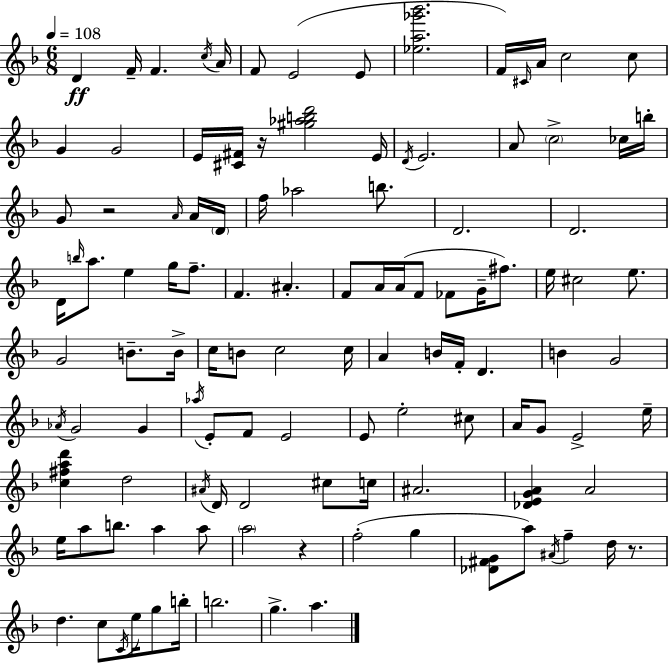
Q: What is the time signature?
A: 6/8